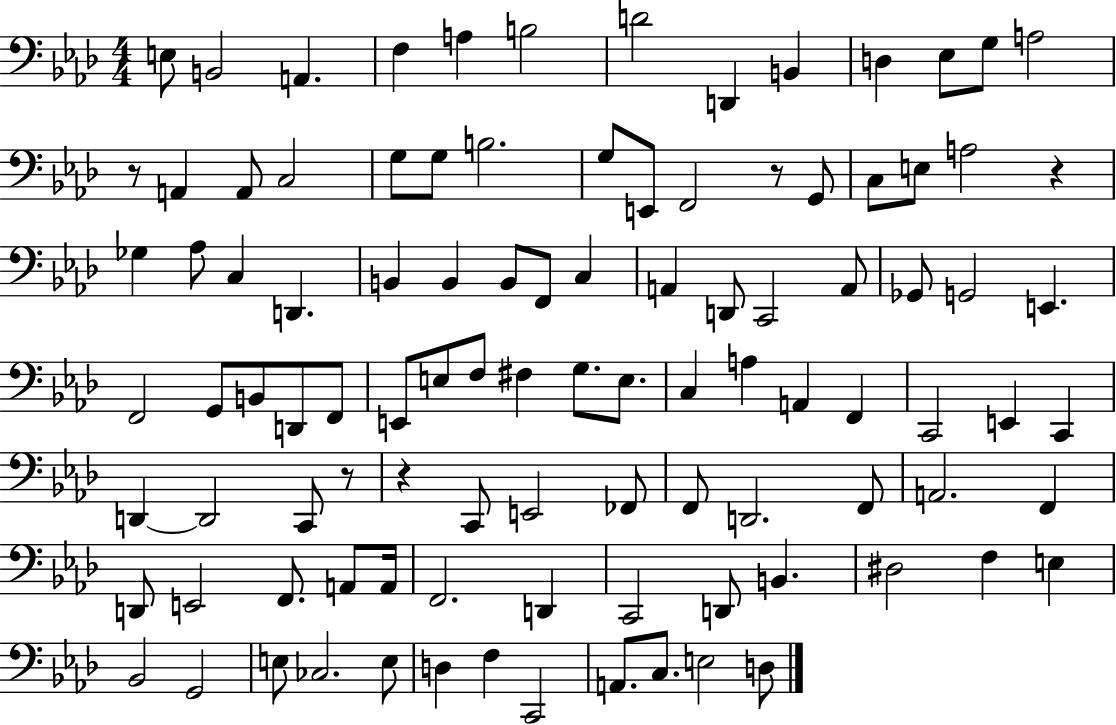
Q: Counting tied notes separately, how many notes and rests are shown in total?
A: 101